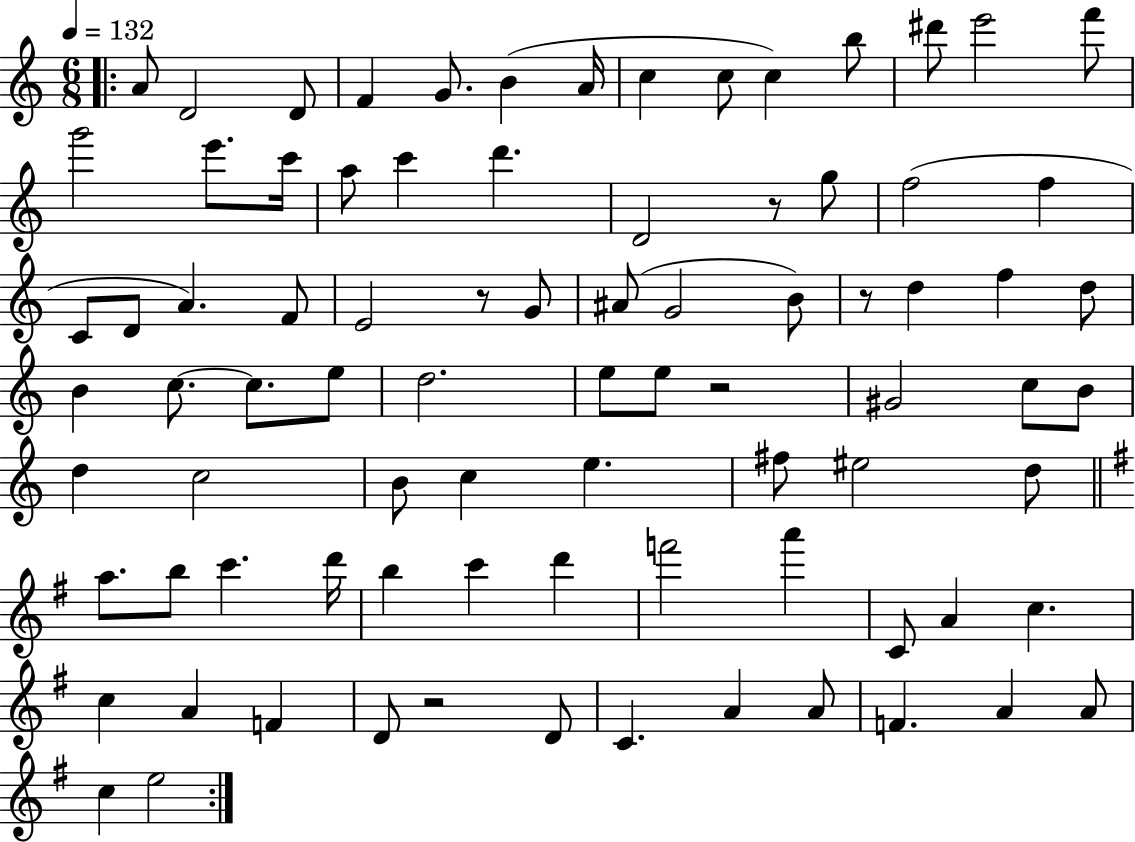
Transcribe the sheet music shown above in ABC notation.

X:1
T:
M:6/8
L:1/8
Q:1/4=132
K:C
|: A D4 D | F2 G3/2 (B2 A/2 | c2 c c2) b | ^d' e'4 f' |
g'4 e'3/2 c'/2 | a c'2 d'3 | D4 z g | (f4 f2 |
C D A3) F | E4 z G | (^A G4 B) | z d2 f2 d |
B2 c3/2- c3/2 e | d6 | e e z4 | ^G4 c B |
d2 c4 | B c2 e3 | ^f ^e4 d ||
K:Em
a3/2 b c'3 d'/2 | b2 c'2 d'2 | =f'4 a'2 | C A2 c3 |
c2 A2 =F2 | D z4 D | C3 A2 A | =F3 A2 A |
c2 e4 :|